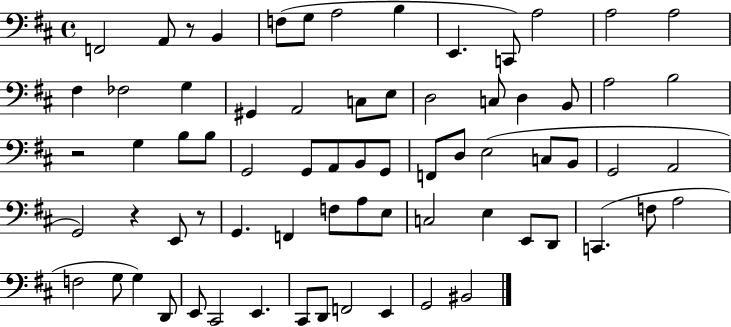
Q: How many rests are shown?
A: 4